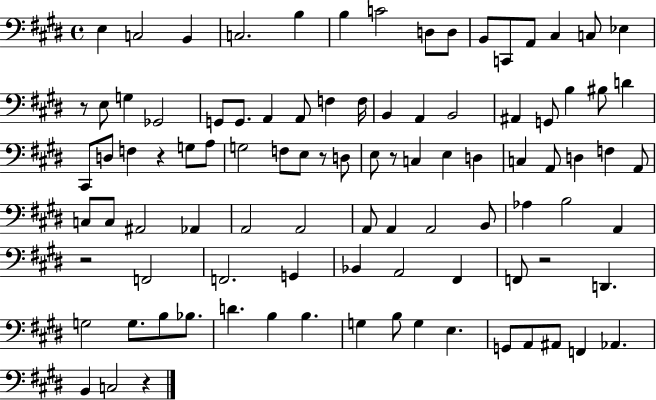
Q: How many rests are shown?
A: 7